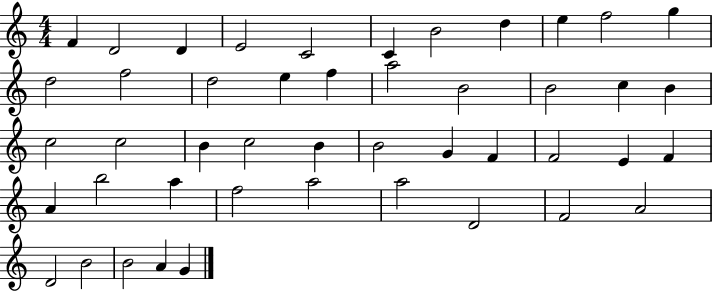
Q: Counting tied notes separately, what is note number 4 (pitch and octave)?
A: E4